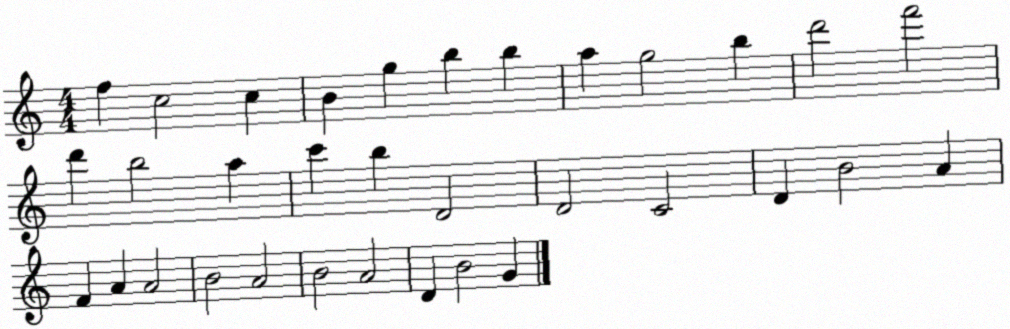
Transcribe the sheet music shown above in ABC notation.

X:1
T:
M:4/4
L:1/8
K:C
f2 c4 c2 | B2 g2 b2 b2 | a2 g4 b2 | d'4 f'4 |
d'2 b4 a2 | c'2 b2 D4 | D4 C4 | D2 B4 A2 |
F2 A2 A4 | B4 A4 | B4 A4 | D2 B4 G2 |]